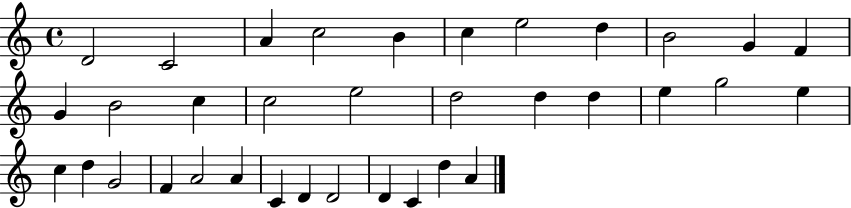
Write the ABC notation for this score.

X:1
T:
M:C
L:1/8
K:C
D4 C4 | A2 c4 B2 | c2 e4 d2 | B4 G2 F2 |
G2 B4 c2 | c4 e4 | d4 d2 d2 | e2 g4 e2 |
c2 d2 G4 | F2 A4 A2 | C2 D2 D4 | D2 C2 d2 A2 |]